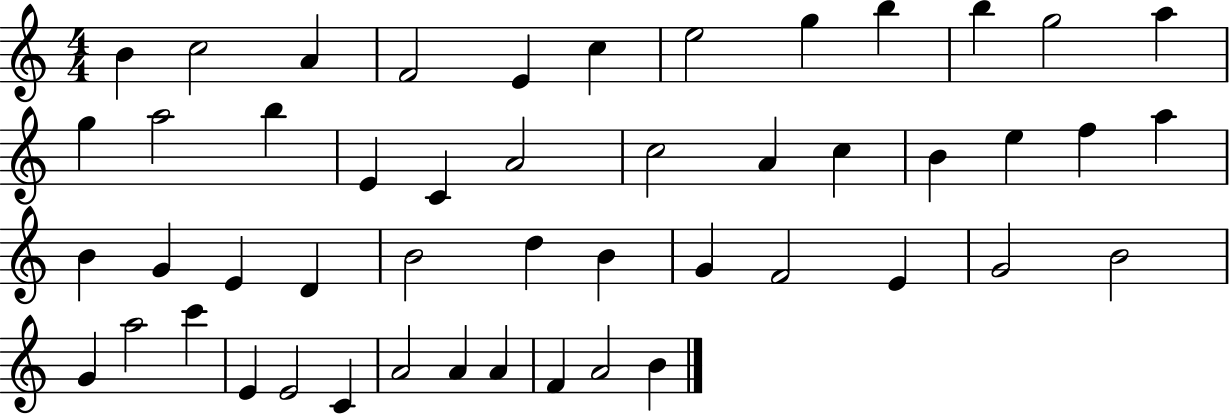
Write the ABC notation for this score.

X:1
T:
M:4/4
L:1/8
K:C
B2 c4 A2 | F4 E2 c2 | e4 g2 b2 | b2 g4 a2 |
g2 a4 b2 | E2 C2 A4 | c4 A2 c2 | B2 e2 f2 a2 |
B2 G2 E2 D2 | B4 d2 B2 | G2 F4 E2 | G4 B4 |
G2 a4 c'2 | E2 E4 C2 | A4 A2 A2 | F2 A4 B2 |]